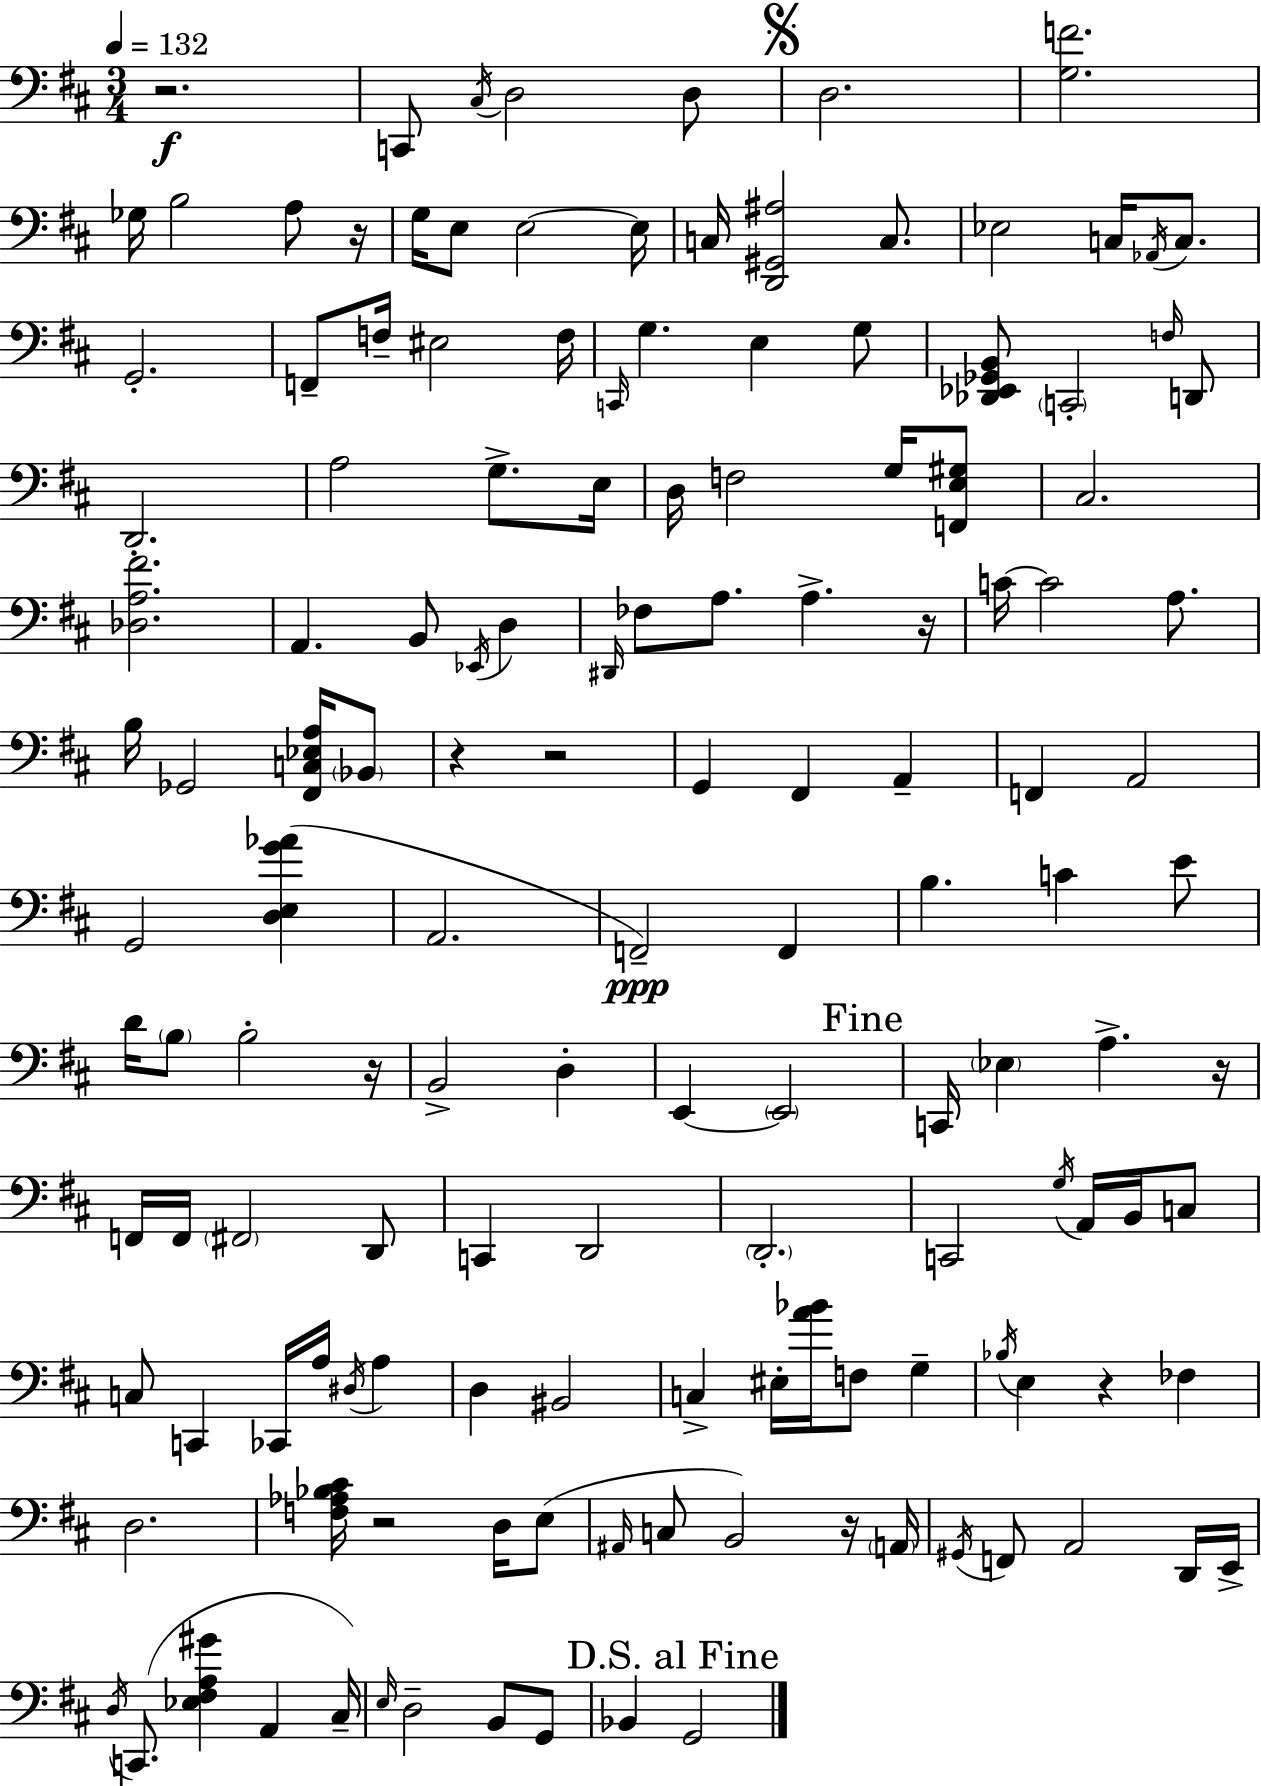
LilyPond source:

{
  \clef bass
  \numericTimeSignature
  \time 3/4
  \key d \major
  \tempo 4 = 132
  r2.\f | c,8 \acciaccatura { cis16 } d2 d8 | \mark \markup { \musicglyph "scripts.segno" } d2. | <g f'>2. | \break ges16 b2 a8 r16 | g16 e8 e2~ e16 | c16 <d, gis, ais>2 c8. | ees2 c16 \acciaccatura { aes,16 } c8. | \break g,2.-. | f,8-- f16-- eis2 f16 | \grace { c,16 } g4. e4 g8 | <des, ees, ges, b,>8 \parenthesize c,2-. \grace { f16 } d,8 | \break d,2.-. | a2 g8.-> e16 | d16 f2 g16 <f, e gis>8 | cis2. | \break <des a fis'>2. | a,4. b,8 \acciaccatura { ees,16 } d4 | \grace { dis,16 } fes8 a8. a4.-> r16 | c'16~ c'2 a8. | \break b16 ges,2 <fis, c ees a>16 \parenthesize bes,8 | r4 r2 | g,4 fis,4 a,4-- | f,4 a,2 | \break g,2 <d e g' aes'>4( | a,2. | f,2--\ppp) f,4 | b4. c'4 e'8 | \break d'16 \parenthesize b8 b2-. r16 | b,2-> d4-. | e,4~ \parenthesize e,2 | \once \override Score.RehearsalMark.break-visibility = #begin-of-line-invisible \once \override Score.RehearsalMark.self-alignment-X = #RIGHT \mark "Fine" c,16 \parenthesize ees4 a4.-> r16 | \break f,16 f,16 \parenthesize fis,2 d,8 | c,4 d,2 | \parenthesize d,2.-. | c,2 \acciaccatura { g16 } a,16 b,16 c8 | \break c8 c,4 ces,16 a16 \acciaccatura { dis16 } a4 | d4 bis,2 | c4-> eis16-. <a' bes'>16 f8 g4-- | \acciaccatura { bes16 } e4 r4 fes4 | \break d2. | <f aes bes cis'>16 r2 d16 e8( | \grace { ais,16 } c8 b,2) r16 \parenthesize a,16 | \acciaccatura { gis,16 } f,8 a,2 d,16 e,16-> | \break \acciaccatura { d16 } c,8.( <ees fis a gis'>4 a,4 cis16--) | \grace { e16 } d2-- b,8 g,8 | bes,4 g,2 | \once \override Score.RehearsalMark.break-visibility = #begin-of-line-invisible \once \override Score.RehearsalMark.self-alignment-X = #RIGHT \mark "D.S. al Fine" \bar "|."
}